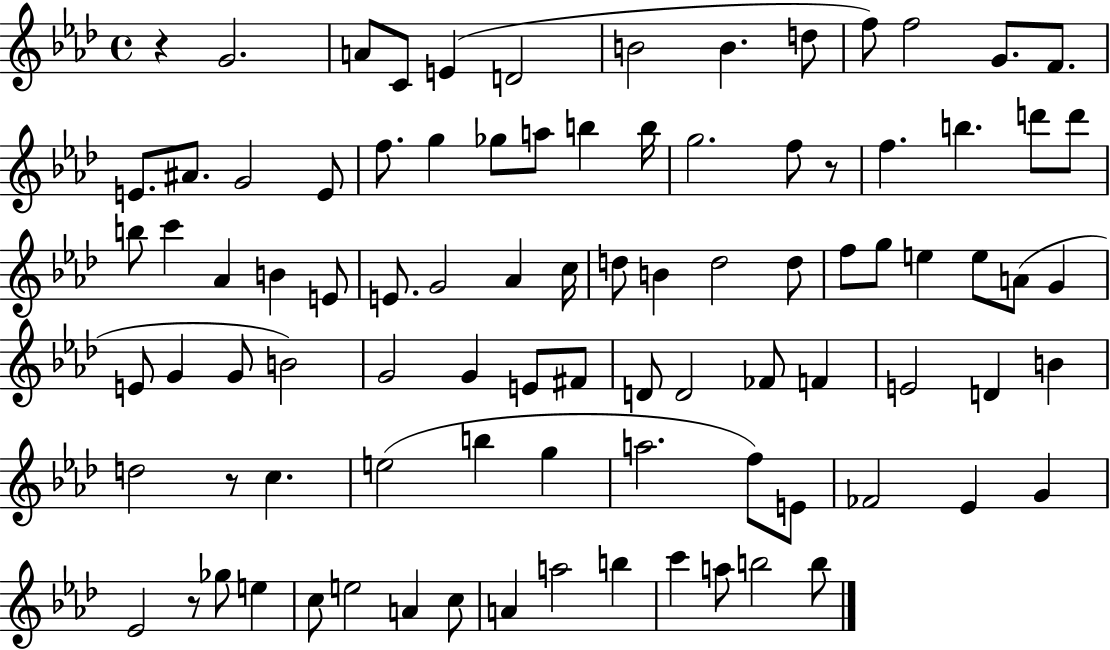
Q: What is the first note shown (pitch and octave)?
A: G4